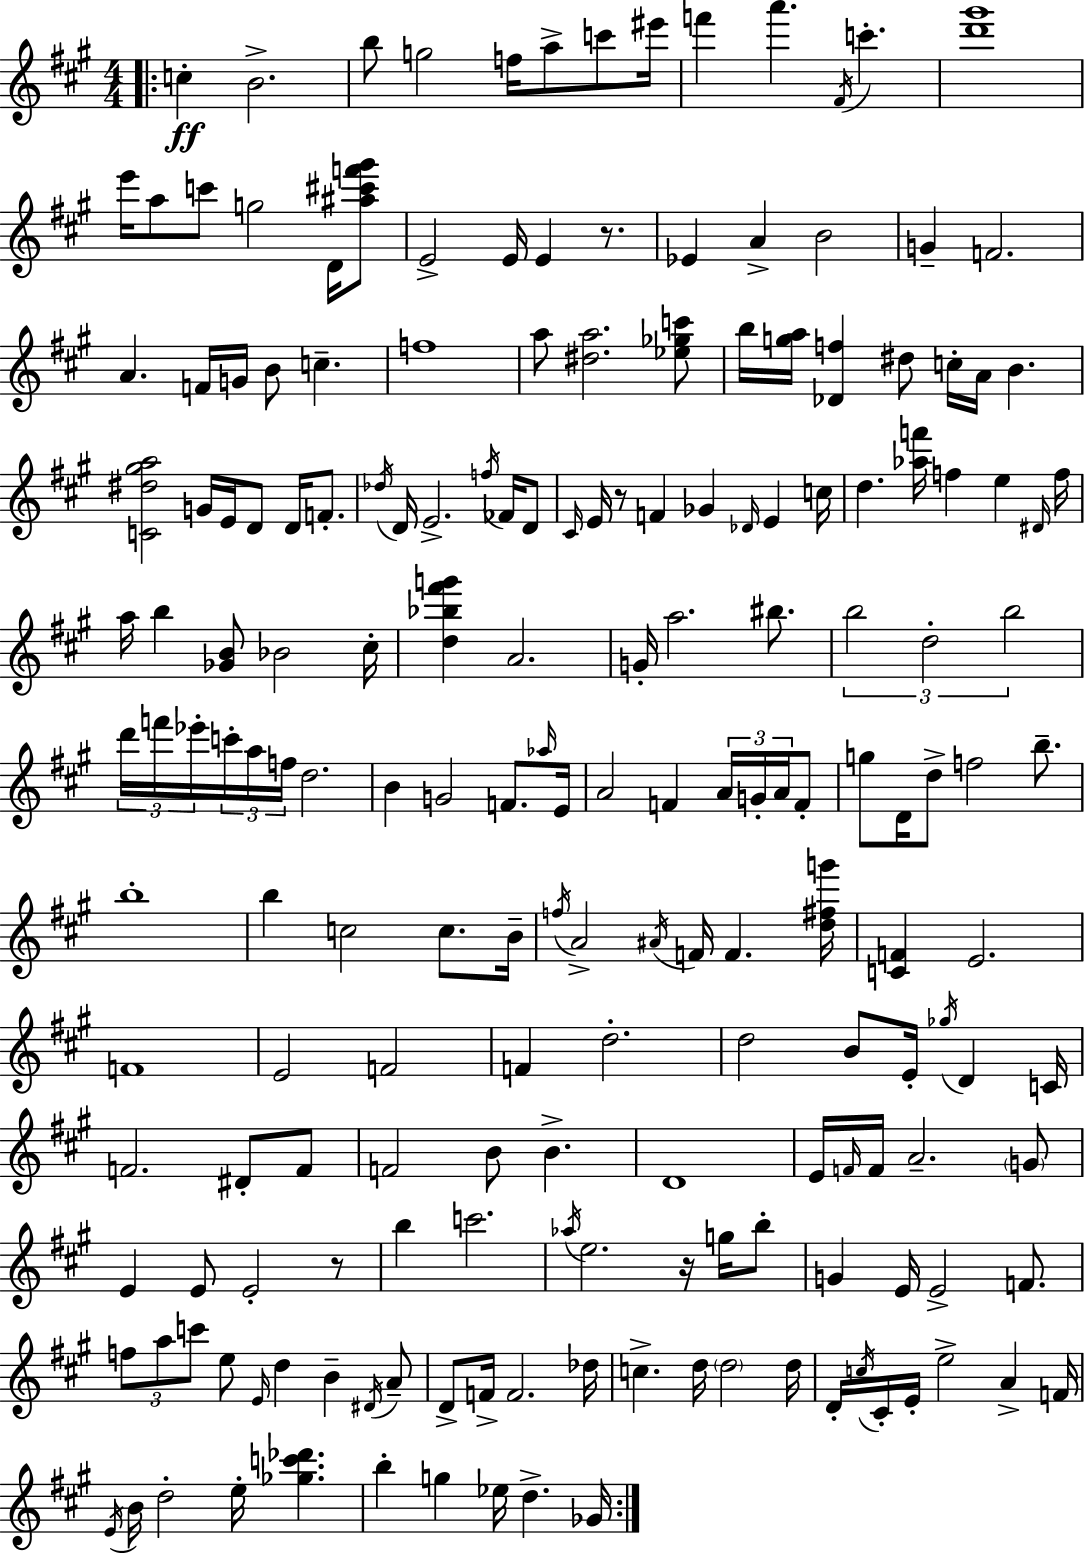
C5/q B4/h. B5/e G5/h F5/s A5/e C6/e E#6/s F6/q A6/q. {F#4/s} C6/q. [D6,G#6]/w E6/s A5/e C6/e G5/h D4/s [A#5,C#6,F6,G#6]/e E4/h E4/s E4/q R/e. Eb4/q A4/q B4/h G4/q F4/h. A4/q. F4/s G4/s B4/e C5/q. F5/w A5/e [D#5,A5]/h. [Eb5,Gb5,C6]/e B5/s [G5,A5]/s [Db4,F5]/q D#5/e C5/s A4/s B4/q. [C4,D#5,G#5,A5]/h G4/s E4/s D4/e D4/s F4/e. {Db5/s} D4/s E4/h. {F5/s} Fb4/s D4/e {C#4/s} E4/s R/e F4/q Gb4/q {Db4/s} E4/q C5/s D5/q. [Ab5,F6]/s F5/q E5/q {D#4/s} F5/s A5/s B5/q [Gb4,B4]/e Bb4/h C#5/s [D5,Bb5,F#6,G6]/q A4/h. G4/s A5/h. B#5/e. 3(B5/h D5/h B5/h) 3(D6/s F6/s Eb6/s) 3(C6/s A5/s F5/s) D5/h. B4/q G4/h F4/e. {Ab5/s} E4/s A4/h F4/q 3(A4/s G4/s A4/s) F4/e G5/e D4/s D5/e F5/h B5/e. B5/w B5/q C5/h C5/e. B4/s {F5/s} A4/h {A#4/s} F4/s F4/q. [D5,F#5,G6]/s [C4,F4]/q E4/h. F4/w E4/h F4/h F4/q D5/h. D5/h B4/e E4/s {Gb5/s} D4/q C4/s F4/h. D#4/e F4/e F4/h B4/e B4/q. D4/w E4/s {F4/s} F4/s A4/h. G4/e E4/q E4/e E4/h R/e B5/q C6/h. {Ab5/s} E5/h. R/s G5/s B5/e G4/q E4/s E4/h F4/e. 3(F5/e A5/e C6/e) E5/e {E4/s} D5/q B4/q {D#4/s} A4/e D4/e F4/s F4/h. Db5/s C5/q. D5/s D5/h D5/s D4/s {C5/s} C#4/s E4/s E5/h A4/q F4/s {E4/s} B4/s D5/h E5/s [Gb5,C6,Db6]/q. B5/q G5/q Eb5/s D5/q. Gb4/s